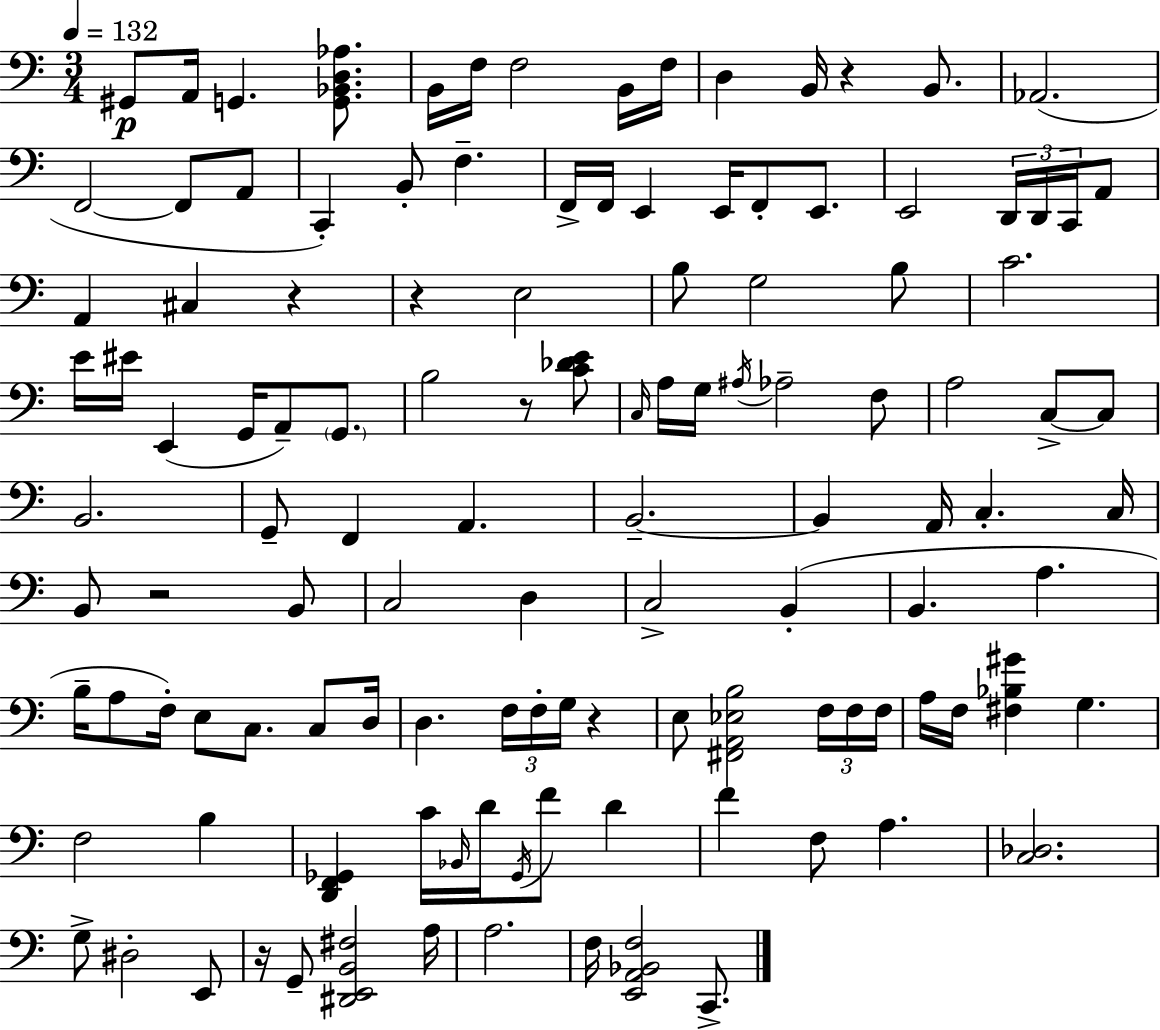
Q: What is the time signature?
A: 3/4